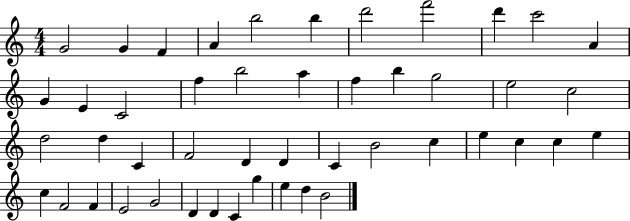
G4/h G4/q F4/q A4/q B5/h B5/q D6/h F6/h D6/q C6/h A4/q G4/q E4/q C4/h F5/q B5/h A5/q F5/q B5/q G5/h E5/h C5/h D5/h D5/q C4/q F4/h D4/q D4/q C4/q B4/h C5/q E5/q C5/q C5/q E5/q C5/q F4/h F4/q E4/h G4/h D4/q D4/q C4/q G5/q E5/q D5/q B4/h